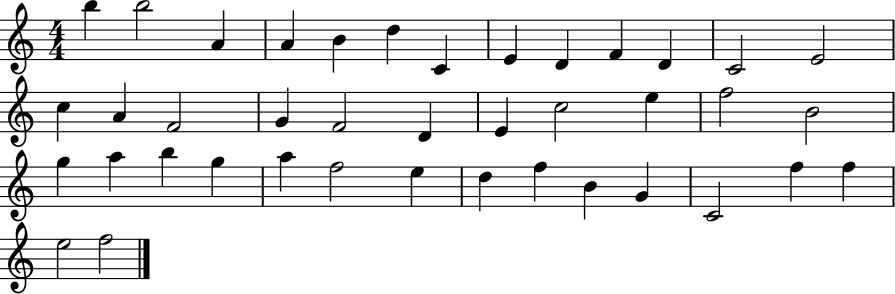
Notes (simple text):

B5/q B5/h A4/q A4/q B4/q D5/q C4/q E4/q D4/q F4/q D4/q C4/h E4/h C5/q A4/q F4/h G4/q F4/h D4/q E4/q C5/h E5/q F5/h B4/h G5/q A5/q B5/q G5/q A5/q F5/h E5/q D5/q F5/q B4/q G4/q C4/h F5/q F5/q E5/h F5/h